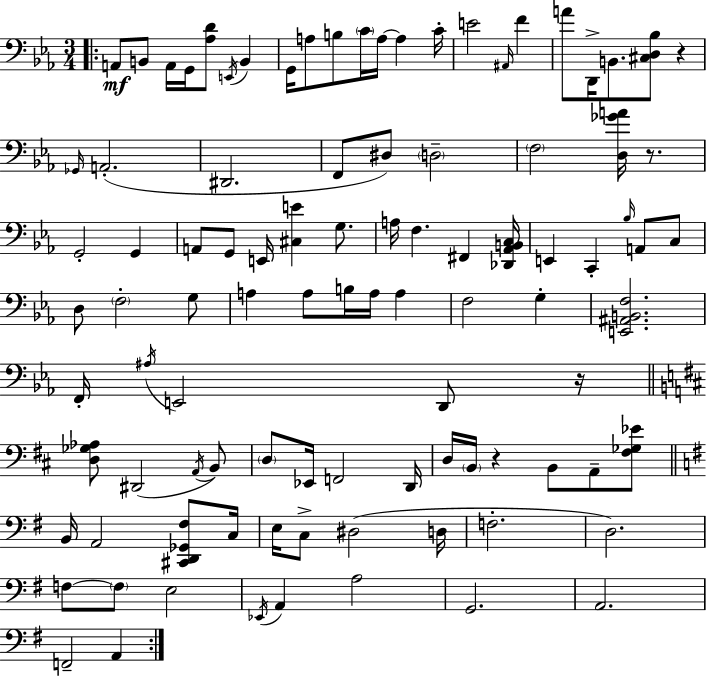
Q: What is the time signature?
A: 3/4